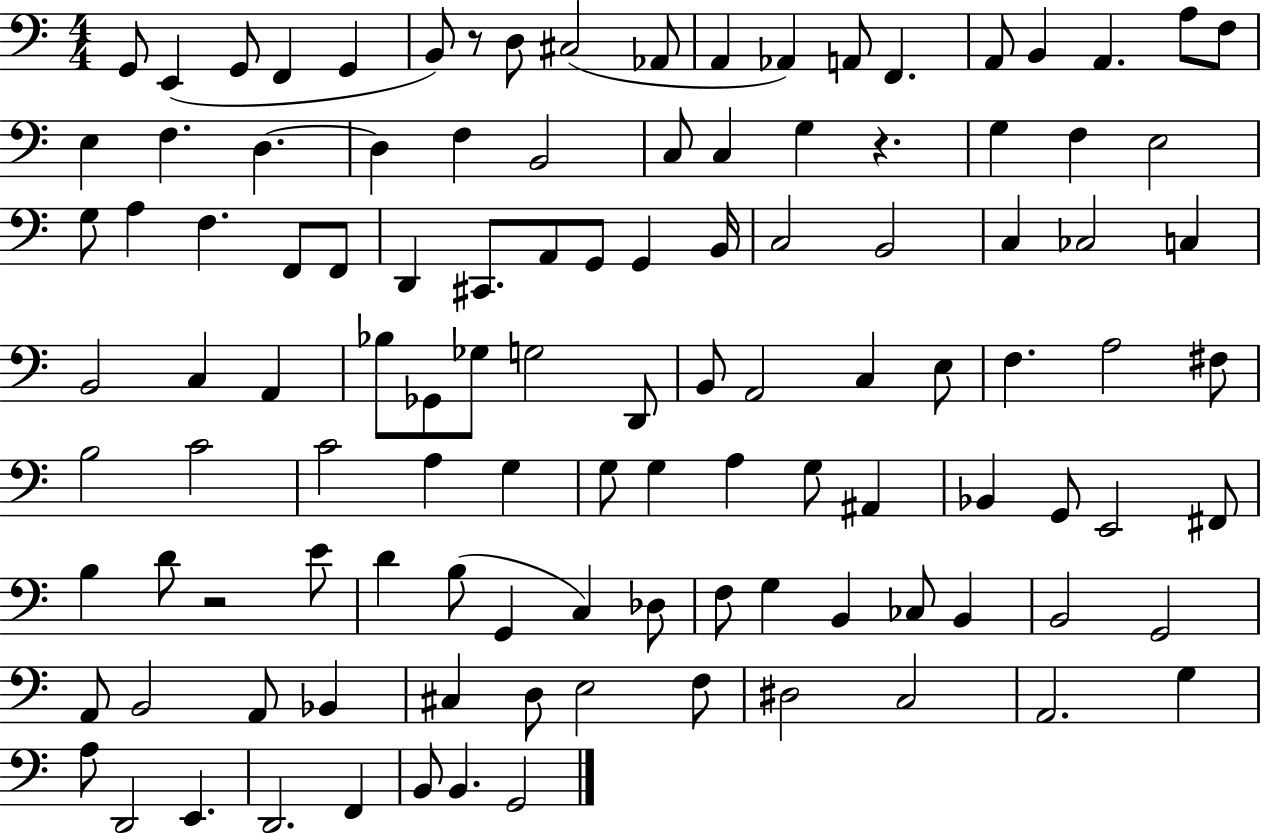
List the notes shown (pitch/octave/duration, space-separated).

G2/e E2/q G2/e F2/q G2/q B2/e R/e D3/e C#3/h Ab2/e A2/q Ab2/q A2/e F2/q. A2/e B2/q A2/q. A3/e F3/e E3/q F3/q. D3/q. D3/q F3/q B2/h C3/e C3/q G3/q R/q. G3/q F3/q E3/h G3/e A3/q F3/q. F2/e F2/e D2/q C#2/e. A2/e G2/e G2/q B2/s C3/h B2/h C3/q Cb3/h C3/q B2/h C3/q A2/q Bb3/e Gb2/e Gb3/e G3/h D2/e B2/e A2/h C3/q E3/e F3/q. A3/h F#3/e B3/h C4/h C4/h A3/q G3/q G3/e G3/q A3/q G3/e A#2/q Bb2/q G2/e E2/h F#2/e B3/q D4/e R/h E4/e D4/q B3/e G2/q C3/q Db3/e F3/e G3/q B2/q Cb3/e B2/q B2/h G2/h A2/e B2/h A2/e Bb2/q C#3/q D3/e E3/h F3/e D#3/h C3/h A2/h. G3/q A3/e D2/h E2/q. D2/h. F2/q B2/e B2/q. G2/h